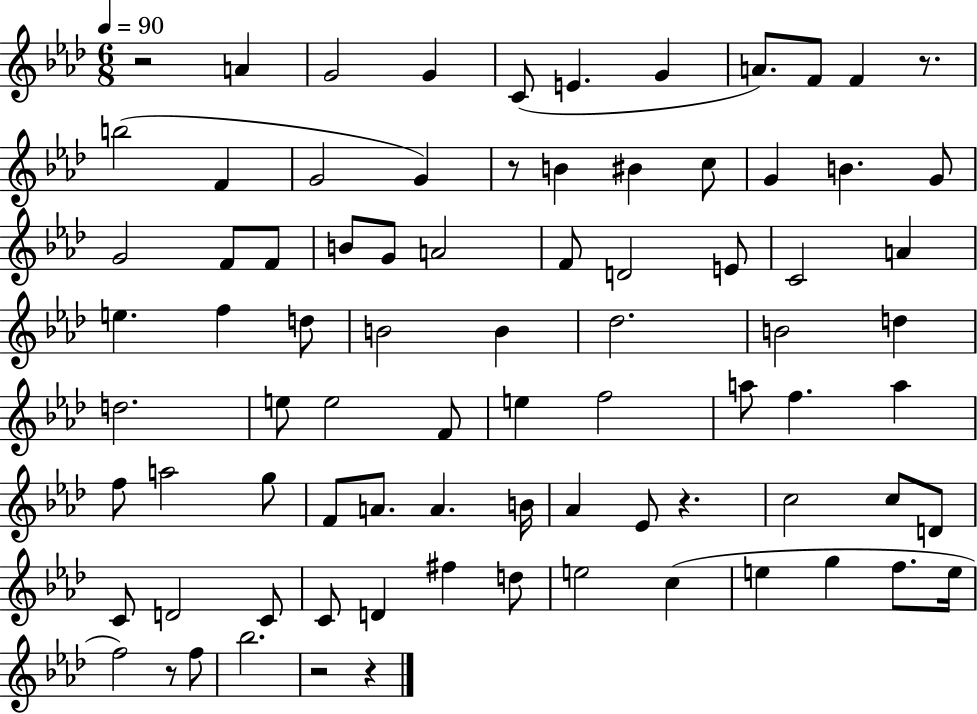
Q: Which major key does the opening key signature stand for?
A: Ab major